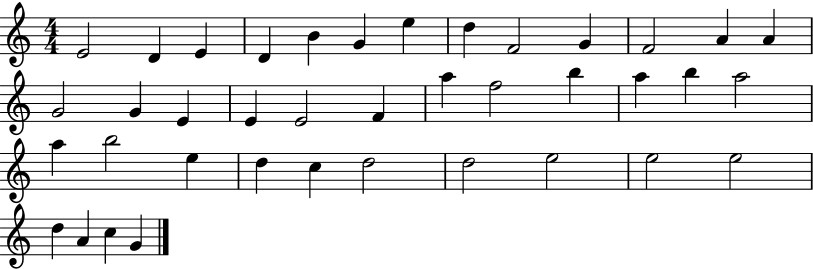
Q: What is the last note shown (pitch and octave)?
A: G4